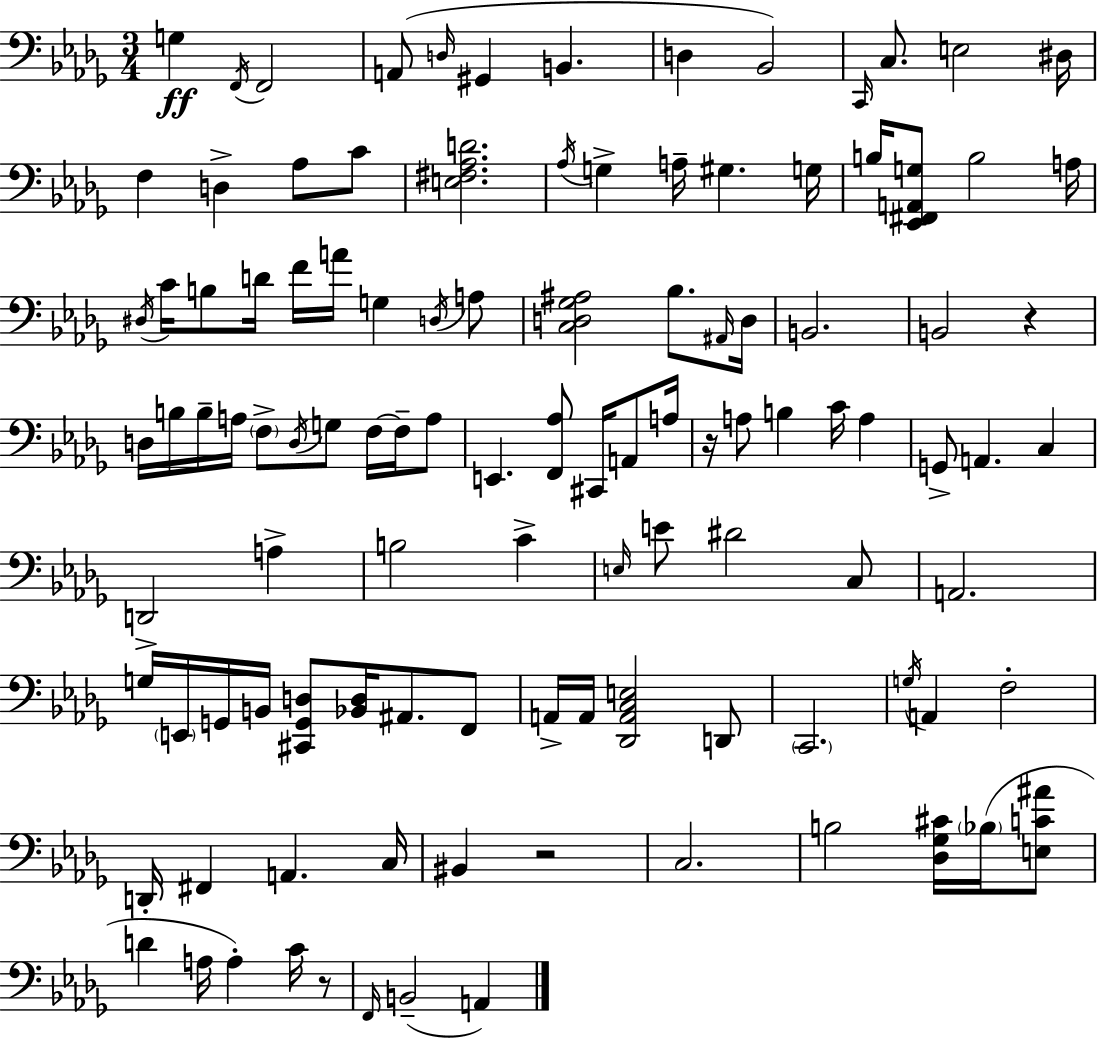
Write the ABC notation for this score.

X:1
T:
M:3/4
L:1/8
K:Bbm clef=bass
!ff!=G,2 {/F,,/2} F,,4 | (=A,, {=D,/2} ^G,,2 =B,,3 | =D,2 B,,4) | {C,,/2} C,3/2 =E,4 ^D,/2 |
F,2 !accent!=D,2 A, C | [=E,^F,A,=D]6 | {/A,/2} !accent!=G,2 !tenuto!=A,/2 ^G,3 =G,/2 | =B,/2 [E,,^F,,=A,,=G,] =B,4 =A,/2 |
{/^D,/2} C/2 =B, =D/2 F/2 =A/2 =G,2 {/=D,/2} =A, | [C,=D,G,^A,]4 B,3/2 {^A,,/2} =D,/2 | =B,,6 | =B,,4 z2 |
=D,/2 =B,/2 !tenuto!=B,/2 =A,/2 !accent!F, {/=D,/2} =G, F,/2- !tenuto!F,/2 =A, | =E,,3 [F,,A,] ^C,,/2 =A,, =A,/2 | z/2 =A, =B,2 C/2 =A,2 | !accent!=G,, =A,,3 C,2 |
!accent!=D,,4 !accent!=A,2 | =B,4 !accent!C2 | {=E,/2} =E ^D4 C, | =A,,6 |
=G,/2 =E,,/2 =G,,/2 =B,,/2 [^C,,=G,,=D,] [_B,,=D,]/2 ^A,,3/2 F,, | !accent!=A,,/2 =A,,/2 [D,,=A,,C,=E,]4 =D,, | C,,6 | {/=G,/2} =A,,2 .F,4 |
.=D,,/2 ^F,,2 =A,,3 C,/2 | ^B,,2 z4 | C,6 | =B,4 [D,G,^C]/2 (_B,/2 [=E,=C^A] |
=D2 =A,/2 .=A,2) C/2 z | {F,,/2} (!tenuto!=B,,4 =A,,2) |]